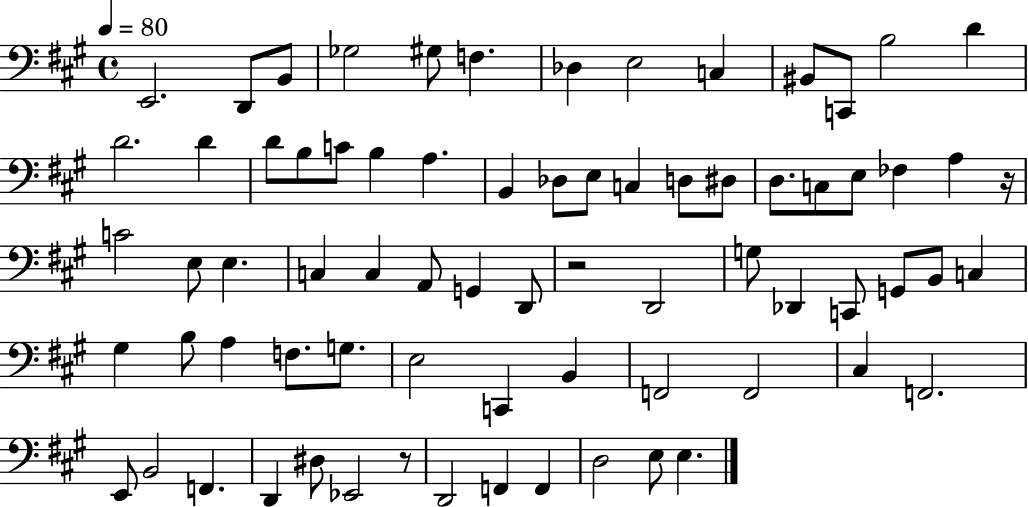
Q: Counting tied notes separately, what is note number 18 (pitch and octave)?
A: C4